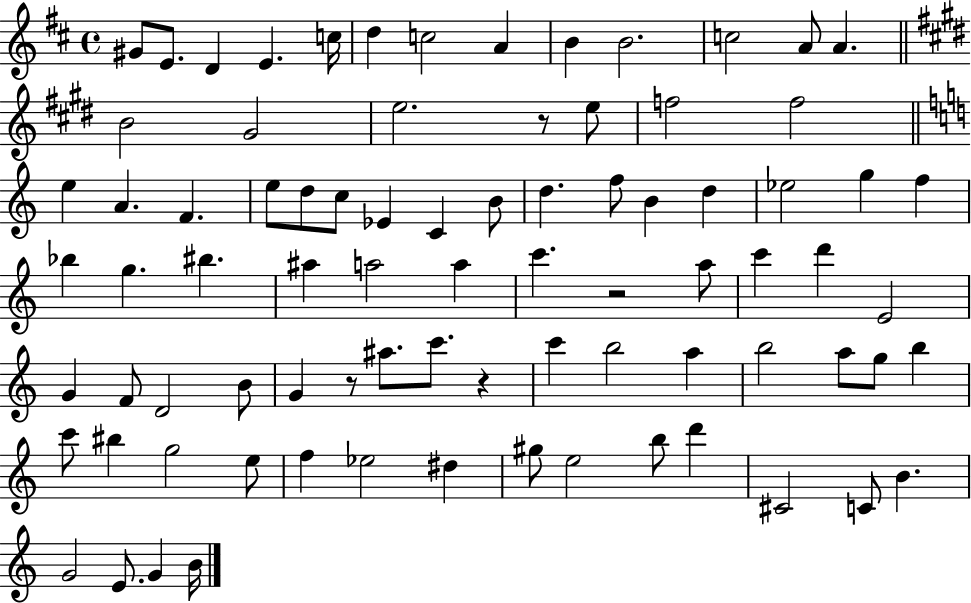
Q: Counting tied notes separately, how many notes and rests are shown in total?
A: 82